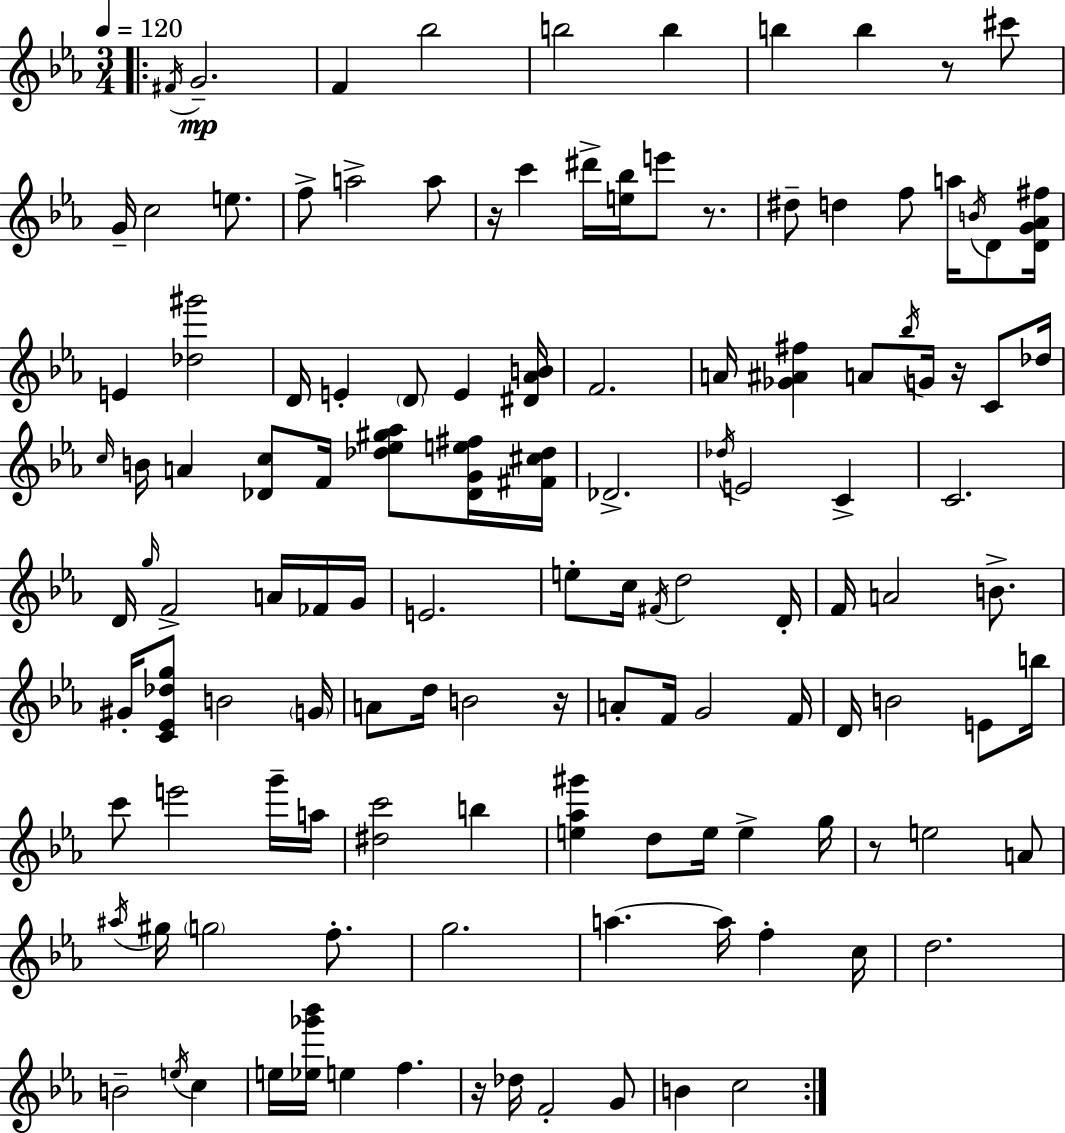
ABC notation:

X:1
T:
M:3/4
L:1/8
Q:1/4=120
K:Cm
|: {/^F/2} !mp!!tenuto!G6 | F2 b4 | =b4 =b2 | =b2 =b2 z ^c' |
!tenuto!G/2 c4 =e3/2 | !accent!f !accent!=a4 =a | z/2 c'2 !accent!^d'/2 [=eb]/2 =e' z3/2 | !tenuto!^d =d2 f =a/2 {/=B/2} =D [=DG_A^f]/2 |
=E2 [_d^g']4 | D/2 .=E2 D =E2 [^DA=B]/2 | F6 | =A/2 [_G^A^f]2 =A {/b/2} =G/2 z/2 C _d/2 |
{c/2} =B/2 =A2 [_Dc] F/2 [_de^g_a] [_D=G=e^f]/2 [^F^c_d]/2 | !accent!_D6 | {/_d/2} =E4 !accent!C2 | C6 |
D/2 {g/2} !accent!F4 =A/2 _F/2 G/2 | =E6 | .=e c/2 {/^F/2} d4 .D/2 | F/2 =A4 !accent!=B3/2 |
.^G/2 [CE_d=g] =B4 =G/2 | =A d/2 =B4 z/2 | .=A F/2 G4 F/2 | D/2 =B4 =E =b/2 |
c' =e'4 !tenuto!g'/2 =a/2 | [^dc']4 =b2 | [=ea^g']2 d =e/2 !accent!=e2 =g/2 | z =e4 =A |
{/^a/2} ^g/2 =g4 .f3/2 | g6 | =a3- =a/2 .f2 c/2 | d6 |
!tenuto!=B4 {/=e/2} c2 | =e/2 [_e_g'b']/2 =e2 f3 | z/2 _d/2 .F4 G | =B2 c4 :|